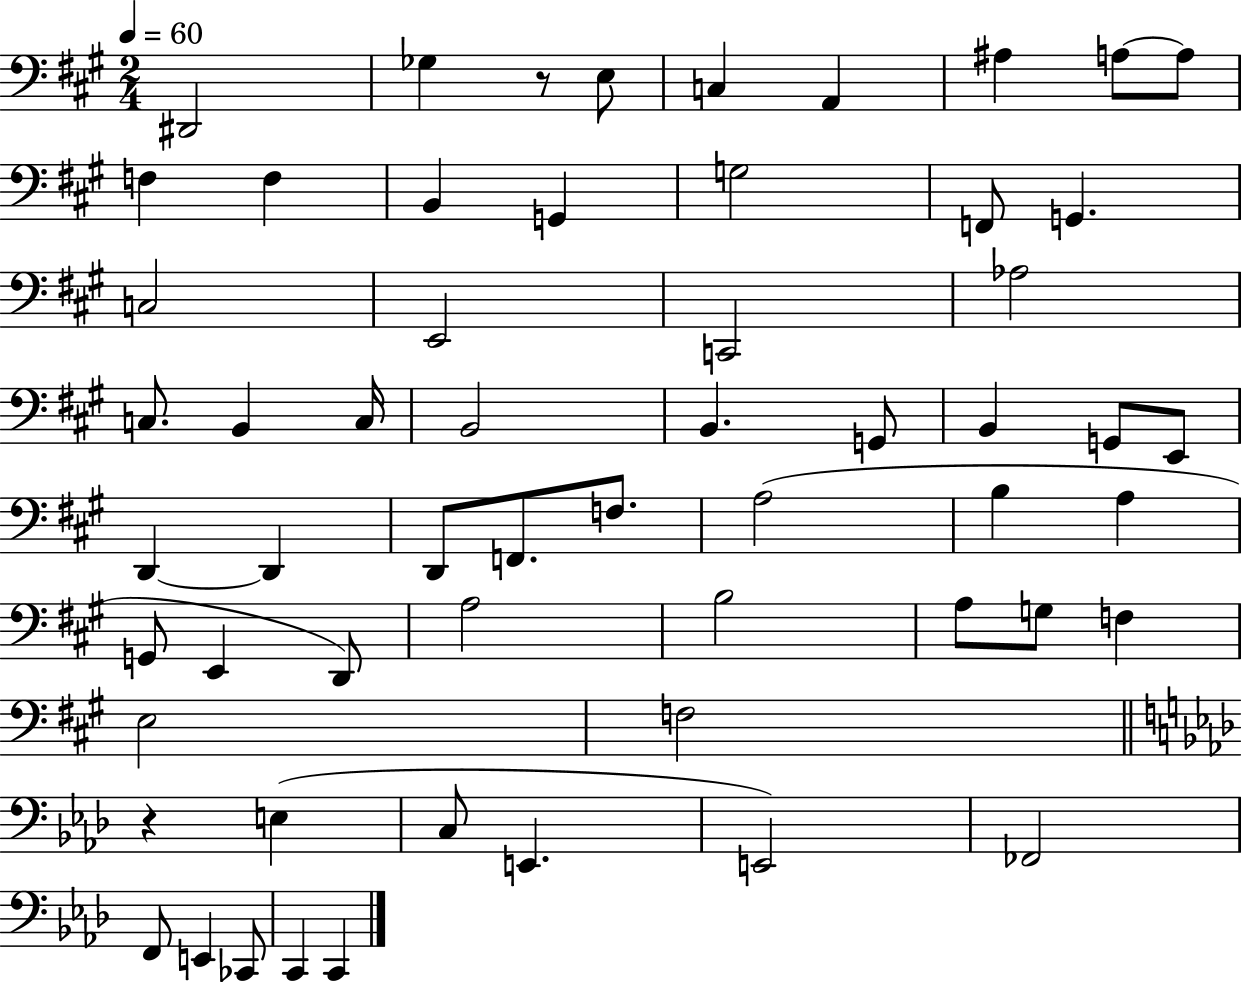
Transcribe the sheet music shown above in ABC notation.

X:1
T:
M:2/4
L:1/8
Q:1/4=60
K:A clef=bass
^D,,4 | _G,2 z E, | =C,2 A,,2 | ^A,2 =A,- =A, |
=F,2 =F,2 | B,,2 =G,,2 | =G,4 | =F,, =G,,3 |
=C,4 | E,,4 | =C,,4 | _A,4 |
=C,3/2 B,,2 =C,/2 | B,,4 | B,,3 =G,, | B,,2 =G,, E,, |
D,,2- D,,2 | D,, =F,,3/2 =F,3/2 | (A,4 | B,2 A,2 |
=G,, E,,2 D,,) | A,4 | B,4 | A, =G, =F,2 |
E,4 | =F,4 ||
K:Fm clef=bass
z2 (=E,2 | C, =E,,3 | =E,,4) | _F,,4 |
F,, =E,,2 _C,, | C,,2 C,,2 |]